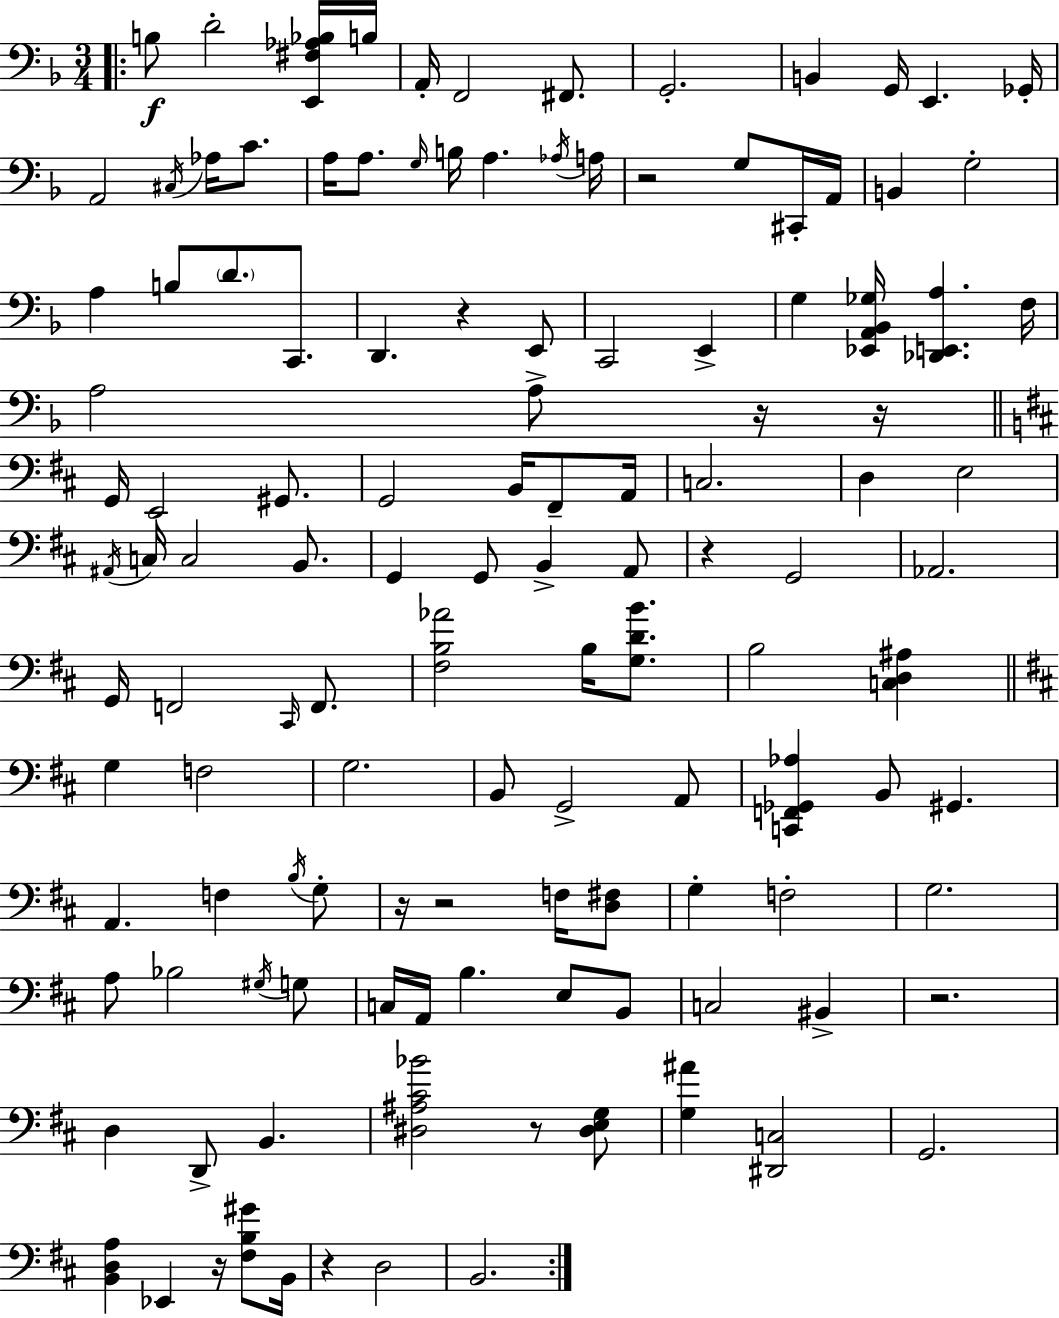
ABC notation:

X:1
T:
M:3/4
L:1/8
K:Dm clef=bass
|: !f!=B, .D4 [E,,^F,_A,_B,]/2 =B,/2 | .A,,/2 F,,4 ^F,,3/2 | .G,,6 | =B,,2 G,,/2 E,,3 ._G,,/2 |
A,,4 {/^C,/2} _A,/2 =C3/2 | A,/2 A,3/2 {G,/2} =B,/2 A,3 {/_A,/2} =A,/2 | z4 G, .^C,,/2 A,,/2 | =B,,2 .G,4 |
A,2 =B, D3/2 C,,3/2 | D,,3 z2 E,, | C,,4 !accent!E,,2 | G,2 [_E,,A,,B,,_G,]/2 [_D,,=E,,A,]3 F,/2 |
A,4 !accent!A, z/2 z/2 ||
K:D clef=bass
G,,/2 E,,4 ^G,,3/2 | G,,4 B,,/2 !tenuto!F,, A,,/2 | =C,6 | D,2 E,4 |
{/^A,,/2} =C,/2 =C,4 B,,3/2 | G,,2 G,, !accent!B,,2 A,, | z2 G,,4 | _A,,6 |
G,,/2 =F,,4 {C,,/2} =F,,3/2 | [F,B,_A]4 B,/2 [G,DB]3/2 | B,4 [=C,D,^A,]2 ||
K:D clef=bass
G,2 =F,4 | G,6 | B,, !accent!G,,4 A,, | [=C,,=F,,_G,,_A,]2 B,, ^G,,3 |
A,,3 =F,2 {/B,/2} .G, | z/2 z4 =F,/2 [D,^F,] | .G,2 .=F,4 | G,6 |
A, _B,4 {/^G,/2} =G, | =C,/2 A,,/2 B,3 E, B,, | =C,4 !accent!^B,,2 | z6 |
D,2 !accent!D,, B,,3 | [^D,^A,C_B]4 z [^D,E,G,] | [G,^A]2 [^D,,=C,]4 | G,,6 |
[B,,D,A,]2 _E,,2 z/2 [F,B,^G] B,,/2 | z2 D,4 | B,,6 :|